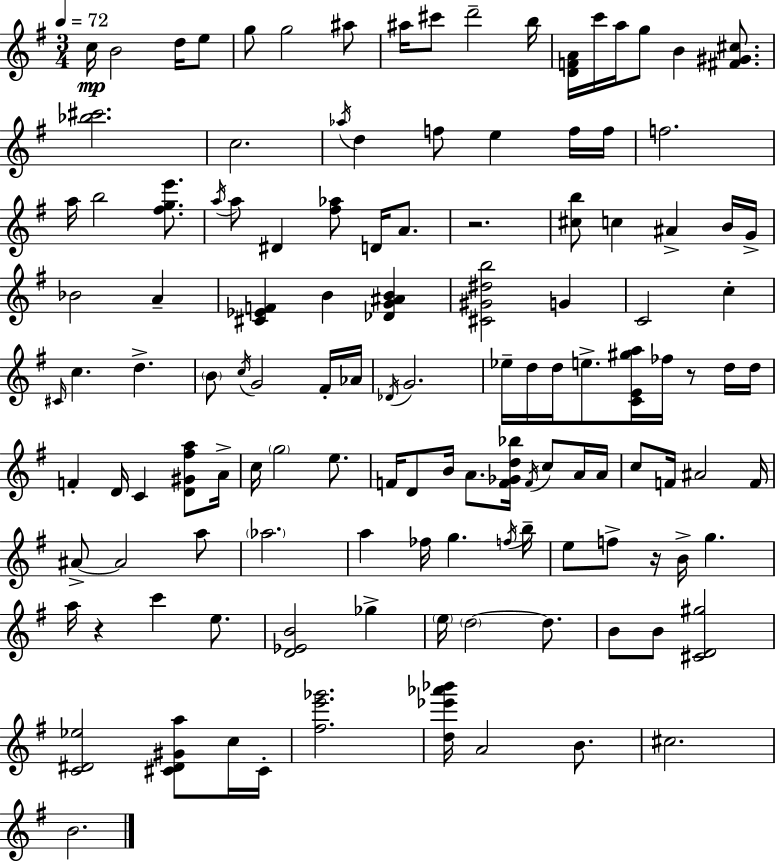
C5/s B4/h D5/s E5/e G5/e G5/h A#5/e A#5/s C#6/e D6/h B5/s [D4,F4,A4]/s C6/s A5/s G5/e B4/q [F#4,G#4,C#5]/e. [Bb5,C#6]/h. C5/h. {Ab5/s} D5/q F5/e E5/q F5/s F5/s F5/h. A5/s B5/h [F#5,G5,E6]/e. {A5/s} A5/e D#4/q [F#5,Ab5]/e D4/s A4/e. R/h. [C#5,B5]/e C5/q A#4/q B4/s G4/s Bb4/h A4/q [C#4,Eb4,F4]/q B4/q [Db4,G4,A#4,B4]/q [C#4,G#4,D#5,B5]/h G4/q C4/h C5/q {C#4/s} C5/q. D5/q. B4/e {C5/s} G4/h F#4/s Ab4/s {Db4/s} G4/h. Eb5/s D5/s D5/s E5/e. [C4,E4,G#5,A5]/s Fb5/s R/e D5/s D5/s F4/q D4/s C4/q [D4,G#4,F#5,A5]/e A4/s C5/s G5/h E5/e. F4/s D4/e B4/s A4/e. [F4,Gb4,D5,Bb5]/s {F4/s} C5/e A4/s A4/s C5/e F4/s A#4/h F4/s A#4/e A#4/h A5/e Ab5/h. A5/q Fb5/s G5/q. {F5/s} B5/s E5/e F5/e R/s B4/s G5/q. A5/s R/q C6/q E5/e. [D4,Eb4,B4]/h Gb5/q E5/s D5/h D5/e. B4/e B4/e [C#4,D4,G#5]/h [C4,D#4,Eb5]/h [C#4,D#4,G#4,A5]/e C5/s C#4/s [F#5,E6,Gb6]/h. [D5,Eb6,Ab6,Bb6]/s A4/h B4/e. C#5/h. B4/h.